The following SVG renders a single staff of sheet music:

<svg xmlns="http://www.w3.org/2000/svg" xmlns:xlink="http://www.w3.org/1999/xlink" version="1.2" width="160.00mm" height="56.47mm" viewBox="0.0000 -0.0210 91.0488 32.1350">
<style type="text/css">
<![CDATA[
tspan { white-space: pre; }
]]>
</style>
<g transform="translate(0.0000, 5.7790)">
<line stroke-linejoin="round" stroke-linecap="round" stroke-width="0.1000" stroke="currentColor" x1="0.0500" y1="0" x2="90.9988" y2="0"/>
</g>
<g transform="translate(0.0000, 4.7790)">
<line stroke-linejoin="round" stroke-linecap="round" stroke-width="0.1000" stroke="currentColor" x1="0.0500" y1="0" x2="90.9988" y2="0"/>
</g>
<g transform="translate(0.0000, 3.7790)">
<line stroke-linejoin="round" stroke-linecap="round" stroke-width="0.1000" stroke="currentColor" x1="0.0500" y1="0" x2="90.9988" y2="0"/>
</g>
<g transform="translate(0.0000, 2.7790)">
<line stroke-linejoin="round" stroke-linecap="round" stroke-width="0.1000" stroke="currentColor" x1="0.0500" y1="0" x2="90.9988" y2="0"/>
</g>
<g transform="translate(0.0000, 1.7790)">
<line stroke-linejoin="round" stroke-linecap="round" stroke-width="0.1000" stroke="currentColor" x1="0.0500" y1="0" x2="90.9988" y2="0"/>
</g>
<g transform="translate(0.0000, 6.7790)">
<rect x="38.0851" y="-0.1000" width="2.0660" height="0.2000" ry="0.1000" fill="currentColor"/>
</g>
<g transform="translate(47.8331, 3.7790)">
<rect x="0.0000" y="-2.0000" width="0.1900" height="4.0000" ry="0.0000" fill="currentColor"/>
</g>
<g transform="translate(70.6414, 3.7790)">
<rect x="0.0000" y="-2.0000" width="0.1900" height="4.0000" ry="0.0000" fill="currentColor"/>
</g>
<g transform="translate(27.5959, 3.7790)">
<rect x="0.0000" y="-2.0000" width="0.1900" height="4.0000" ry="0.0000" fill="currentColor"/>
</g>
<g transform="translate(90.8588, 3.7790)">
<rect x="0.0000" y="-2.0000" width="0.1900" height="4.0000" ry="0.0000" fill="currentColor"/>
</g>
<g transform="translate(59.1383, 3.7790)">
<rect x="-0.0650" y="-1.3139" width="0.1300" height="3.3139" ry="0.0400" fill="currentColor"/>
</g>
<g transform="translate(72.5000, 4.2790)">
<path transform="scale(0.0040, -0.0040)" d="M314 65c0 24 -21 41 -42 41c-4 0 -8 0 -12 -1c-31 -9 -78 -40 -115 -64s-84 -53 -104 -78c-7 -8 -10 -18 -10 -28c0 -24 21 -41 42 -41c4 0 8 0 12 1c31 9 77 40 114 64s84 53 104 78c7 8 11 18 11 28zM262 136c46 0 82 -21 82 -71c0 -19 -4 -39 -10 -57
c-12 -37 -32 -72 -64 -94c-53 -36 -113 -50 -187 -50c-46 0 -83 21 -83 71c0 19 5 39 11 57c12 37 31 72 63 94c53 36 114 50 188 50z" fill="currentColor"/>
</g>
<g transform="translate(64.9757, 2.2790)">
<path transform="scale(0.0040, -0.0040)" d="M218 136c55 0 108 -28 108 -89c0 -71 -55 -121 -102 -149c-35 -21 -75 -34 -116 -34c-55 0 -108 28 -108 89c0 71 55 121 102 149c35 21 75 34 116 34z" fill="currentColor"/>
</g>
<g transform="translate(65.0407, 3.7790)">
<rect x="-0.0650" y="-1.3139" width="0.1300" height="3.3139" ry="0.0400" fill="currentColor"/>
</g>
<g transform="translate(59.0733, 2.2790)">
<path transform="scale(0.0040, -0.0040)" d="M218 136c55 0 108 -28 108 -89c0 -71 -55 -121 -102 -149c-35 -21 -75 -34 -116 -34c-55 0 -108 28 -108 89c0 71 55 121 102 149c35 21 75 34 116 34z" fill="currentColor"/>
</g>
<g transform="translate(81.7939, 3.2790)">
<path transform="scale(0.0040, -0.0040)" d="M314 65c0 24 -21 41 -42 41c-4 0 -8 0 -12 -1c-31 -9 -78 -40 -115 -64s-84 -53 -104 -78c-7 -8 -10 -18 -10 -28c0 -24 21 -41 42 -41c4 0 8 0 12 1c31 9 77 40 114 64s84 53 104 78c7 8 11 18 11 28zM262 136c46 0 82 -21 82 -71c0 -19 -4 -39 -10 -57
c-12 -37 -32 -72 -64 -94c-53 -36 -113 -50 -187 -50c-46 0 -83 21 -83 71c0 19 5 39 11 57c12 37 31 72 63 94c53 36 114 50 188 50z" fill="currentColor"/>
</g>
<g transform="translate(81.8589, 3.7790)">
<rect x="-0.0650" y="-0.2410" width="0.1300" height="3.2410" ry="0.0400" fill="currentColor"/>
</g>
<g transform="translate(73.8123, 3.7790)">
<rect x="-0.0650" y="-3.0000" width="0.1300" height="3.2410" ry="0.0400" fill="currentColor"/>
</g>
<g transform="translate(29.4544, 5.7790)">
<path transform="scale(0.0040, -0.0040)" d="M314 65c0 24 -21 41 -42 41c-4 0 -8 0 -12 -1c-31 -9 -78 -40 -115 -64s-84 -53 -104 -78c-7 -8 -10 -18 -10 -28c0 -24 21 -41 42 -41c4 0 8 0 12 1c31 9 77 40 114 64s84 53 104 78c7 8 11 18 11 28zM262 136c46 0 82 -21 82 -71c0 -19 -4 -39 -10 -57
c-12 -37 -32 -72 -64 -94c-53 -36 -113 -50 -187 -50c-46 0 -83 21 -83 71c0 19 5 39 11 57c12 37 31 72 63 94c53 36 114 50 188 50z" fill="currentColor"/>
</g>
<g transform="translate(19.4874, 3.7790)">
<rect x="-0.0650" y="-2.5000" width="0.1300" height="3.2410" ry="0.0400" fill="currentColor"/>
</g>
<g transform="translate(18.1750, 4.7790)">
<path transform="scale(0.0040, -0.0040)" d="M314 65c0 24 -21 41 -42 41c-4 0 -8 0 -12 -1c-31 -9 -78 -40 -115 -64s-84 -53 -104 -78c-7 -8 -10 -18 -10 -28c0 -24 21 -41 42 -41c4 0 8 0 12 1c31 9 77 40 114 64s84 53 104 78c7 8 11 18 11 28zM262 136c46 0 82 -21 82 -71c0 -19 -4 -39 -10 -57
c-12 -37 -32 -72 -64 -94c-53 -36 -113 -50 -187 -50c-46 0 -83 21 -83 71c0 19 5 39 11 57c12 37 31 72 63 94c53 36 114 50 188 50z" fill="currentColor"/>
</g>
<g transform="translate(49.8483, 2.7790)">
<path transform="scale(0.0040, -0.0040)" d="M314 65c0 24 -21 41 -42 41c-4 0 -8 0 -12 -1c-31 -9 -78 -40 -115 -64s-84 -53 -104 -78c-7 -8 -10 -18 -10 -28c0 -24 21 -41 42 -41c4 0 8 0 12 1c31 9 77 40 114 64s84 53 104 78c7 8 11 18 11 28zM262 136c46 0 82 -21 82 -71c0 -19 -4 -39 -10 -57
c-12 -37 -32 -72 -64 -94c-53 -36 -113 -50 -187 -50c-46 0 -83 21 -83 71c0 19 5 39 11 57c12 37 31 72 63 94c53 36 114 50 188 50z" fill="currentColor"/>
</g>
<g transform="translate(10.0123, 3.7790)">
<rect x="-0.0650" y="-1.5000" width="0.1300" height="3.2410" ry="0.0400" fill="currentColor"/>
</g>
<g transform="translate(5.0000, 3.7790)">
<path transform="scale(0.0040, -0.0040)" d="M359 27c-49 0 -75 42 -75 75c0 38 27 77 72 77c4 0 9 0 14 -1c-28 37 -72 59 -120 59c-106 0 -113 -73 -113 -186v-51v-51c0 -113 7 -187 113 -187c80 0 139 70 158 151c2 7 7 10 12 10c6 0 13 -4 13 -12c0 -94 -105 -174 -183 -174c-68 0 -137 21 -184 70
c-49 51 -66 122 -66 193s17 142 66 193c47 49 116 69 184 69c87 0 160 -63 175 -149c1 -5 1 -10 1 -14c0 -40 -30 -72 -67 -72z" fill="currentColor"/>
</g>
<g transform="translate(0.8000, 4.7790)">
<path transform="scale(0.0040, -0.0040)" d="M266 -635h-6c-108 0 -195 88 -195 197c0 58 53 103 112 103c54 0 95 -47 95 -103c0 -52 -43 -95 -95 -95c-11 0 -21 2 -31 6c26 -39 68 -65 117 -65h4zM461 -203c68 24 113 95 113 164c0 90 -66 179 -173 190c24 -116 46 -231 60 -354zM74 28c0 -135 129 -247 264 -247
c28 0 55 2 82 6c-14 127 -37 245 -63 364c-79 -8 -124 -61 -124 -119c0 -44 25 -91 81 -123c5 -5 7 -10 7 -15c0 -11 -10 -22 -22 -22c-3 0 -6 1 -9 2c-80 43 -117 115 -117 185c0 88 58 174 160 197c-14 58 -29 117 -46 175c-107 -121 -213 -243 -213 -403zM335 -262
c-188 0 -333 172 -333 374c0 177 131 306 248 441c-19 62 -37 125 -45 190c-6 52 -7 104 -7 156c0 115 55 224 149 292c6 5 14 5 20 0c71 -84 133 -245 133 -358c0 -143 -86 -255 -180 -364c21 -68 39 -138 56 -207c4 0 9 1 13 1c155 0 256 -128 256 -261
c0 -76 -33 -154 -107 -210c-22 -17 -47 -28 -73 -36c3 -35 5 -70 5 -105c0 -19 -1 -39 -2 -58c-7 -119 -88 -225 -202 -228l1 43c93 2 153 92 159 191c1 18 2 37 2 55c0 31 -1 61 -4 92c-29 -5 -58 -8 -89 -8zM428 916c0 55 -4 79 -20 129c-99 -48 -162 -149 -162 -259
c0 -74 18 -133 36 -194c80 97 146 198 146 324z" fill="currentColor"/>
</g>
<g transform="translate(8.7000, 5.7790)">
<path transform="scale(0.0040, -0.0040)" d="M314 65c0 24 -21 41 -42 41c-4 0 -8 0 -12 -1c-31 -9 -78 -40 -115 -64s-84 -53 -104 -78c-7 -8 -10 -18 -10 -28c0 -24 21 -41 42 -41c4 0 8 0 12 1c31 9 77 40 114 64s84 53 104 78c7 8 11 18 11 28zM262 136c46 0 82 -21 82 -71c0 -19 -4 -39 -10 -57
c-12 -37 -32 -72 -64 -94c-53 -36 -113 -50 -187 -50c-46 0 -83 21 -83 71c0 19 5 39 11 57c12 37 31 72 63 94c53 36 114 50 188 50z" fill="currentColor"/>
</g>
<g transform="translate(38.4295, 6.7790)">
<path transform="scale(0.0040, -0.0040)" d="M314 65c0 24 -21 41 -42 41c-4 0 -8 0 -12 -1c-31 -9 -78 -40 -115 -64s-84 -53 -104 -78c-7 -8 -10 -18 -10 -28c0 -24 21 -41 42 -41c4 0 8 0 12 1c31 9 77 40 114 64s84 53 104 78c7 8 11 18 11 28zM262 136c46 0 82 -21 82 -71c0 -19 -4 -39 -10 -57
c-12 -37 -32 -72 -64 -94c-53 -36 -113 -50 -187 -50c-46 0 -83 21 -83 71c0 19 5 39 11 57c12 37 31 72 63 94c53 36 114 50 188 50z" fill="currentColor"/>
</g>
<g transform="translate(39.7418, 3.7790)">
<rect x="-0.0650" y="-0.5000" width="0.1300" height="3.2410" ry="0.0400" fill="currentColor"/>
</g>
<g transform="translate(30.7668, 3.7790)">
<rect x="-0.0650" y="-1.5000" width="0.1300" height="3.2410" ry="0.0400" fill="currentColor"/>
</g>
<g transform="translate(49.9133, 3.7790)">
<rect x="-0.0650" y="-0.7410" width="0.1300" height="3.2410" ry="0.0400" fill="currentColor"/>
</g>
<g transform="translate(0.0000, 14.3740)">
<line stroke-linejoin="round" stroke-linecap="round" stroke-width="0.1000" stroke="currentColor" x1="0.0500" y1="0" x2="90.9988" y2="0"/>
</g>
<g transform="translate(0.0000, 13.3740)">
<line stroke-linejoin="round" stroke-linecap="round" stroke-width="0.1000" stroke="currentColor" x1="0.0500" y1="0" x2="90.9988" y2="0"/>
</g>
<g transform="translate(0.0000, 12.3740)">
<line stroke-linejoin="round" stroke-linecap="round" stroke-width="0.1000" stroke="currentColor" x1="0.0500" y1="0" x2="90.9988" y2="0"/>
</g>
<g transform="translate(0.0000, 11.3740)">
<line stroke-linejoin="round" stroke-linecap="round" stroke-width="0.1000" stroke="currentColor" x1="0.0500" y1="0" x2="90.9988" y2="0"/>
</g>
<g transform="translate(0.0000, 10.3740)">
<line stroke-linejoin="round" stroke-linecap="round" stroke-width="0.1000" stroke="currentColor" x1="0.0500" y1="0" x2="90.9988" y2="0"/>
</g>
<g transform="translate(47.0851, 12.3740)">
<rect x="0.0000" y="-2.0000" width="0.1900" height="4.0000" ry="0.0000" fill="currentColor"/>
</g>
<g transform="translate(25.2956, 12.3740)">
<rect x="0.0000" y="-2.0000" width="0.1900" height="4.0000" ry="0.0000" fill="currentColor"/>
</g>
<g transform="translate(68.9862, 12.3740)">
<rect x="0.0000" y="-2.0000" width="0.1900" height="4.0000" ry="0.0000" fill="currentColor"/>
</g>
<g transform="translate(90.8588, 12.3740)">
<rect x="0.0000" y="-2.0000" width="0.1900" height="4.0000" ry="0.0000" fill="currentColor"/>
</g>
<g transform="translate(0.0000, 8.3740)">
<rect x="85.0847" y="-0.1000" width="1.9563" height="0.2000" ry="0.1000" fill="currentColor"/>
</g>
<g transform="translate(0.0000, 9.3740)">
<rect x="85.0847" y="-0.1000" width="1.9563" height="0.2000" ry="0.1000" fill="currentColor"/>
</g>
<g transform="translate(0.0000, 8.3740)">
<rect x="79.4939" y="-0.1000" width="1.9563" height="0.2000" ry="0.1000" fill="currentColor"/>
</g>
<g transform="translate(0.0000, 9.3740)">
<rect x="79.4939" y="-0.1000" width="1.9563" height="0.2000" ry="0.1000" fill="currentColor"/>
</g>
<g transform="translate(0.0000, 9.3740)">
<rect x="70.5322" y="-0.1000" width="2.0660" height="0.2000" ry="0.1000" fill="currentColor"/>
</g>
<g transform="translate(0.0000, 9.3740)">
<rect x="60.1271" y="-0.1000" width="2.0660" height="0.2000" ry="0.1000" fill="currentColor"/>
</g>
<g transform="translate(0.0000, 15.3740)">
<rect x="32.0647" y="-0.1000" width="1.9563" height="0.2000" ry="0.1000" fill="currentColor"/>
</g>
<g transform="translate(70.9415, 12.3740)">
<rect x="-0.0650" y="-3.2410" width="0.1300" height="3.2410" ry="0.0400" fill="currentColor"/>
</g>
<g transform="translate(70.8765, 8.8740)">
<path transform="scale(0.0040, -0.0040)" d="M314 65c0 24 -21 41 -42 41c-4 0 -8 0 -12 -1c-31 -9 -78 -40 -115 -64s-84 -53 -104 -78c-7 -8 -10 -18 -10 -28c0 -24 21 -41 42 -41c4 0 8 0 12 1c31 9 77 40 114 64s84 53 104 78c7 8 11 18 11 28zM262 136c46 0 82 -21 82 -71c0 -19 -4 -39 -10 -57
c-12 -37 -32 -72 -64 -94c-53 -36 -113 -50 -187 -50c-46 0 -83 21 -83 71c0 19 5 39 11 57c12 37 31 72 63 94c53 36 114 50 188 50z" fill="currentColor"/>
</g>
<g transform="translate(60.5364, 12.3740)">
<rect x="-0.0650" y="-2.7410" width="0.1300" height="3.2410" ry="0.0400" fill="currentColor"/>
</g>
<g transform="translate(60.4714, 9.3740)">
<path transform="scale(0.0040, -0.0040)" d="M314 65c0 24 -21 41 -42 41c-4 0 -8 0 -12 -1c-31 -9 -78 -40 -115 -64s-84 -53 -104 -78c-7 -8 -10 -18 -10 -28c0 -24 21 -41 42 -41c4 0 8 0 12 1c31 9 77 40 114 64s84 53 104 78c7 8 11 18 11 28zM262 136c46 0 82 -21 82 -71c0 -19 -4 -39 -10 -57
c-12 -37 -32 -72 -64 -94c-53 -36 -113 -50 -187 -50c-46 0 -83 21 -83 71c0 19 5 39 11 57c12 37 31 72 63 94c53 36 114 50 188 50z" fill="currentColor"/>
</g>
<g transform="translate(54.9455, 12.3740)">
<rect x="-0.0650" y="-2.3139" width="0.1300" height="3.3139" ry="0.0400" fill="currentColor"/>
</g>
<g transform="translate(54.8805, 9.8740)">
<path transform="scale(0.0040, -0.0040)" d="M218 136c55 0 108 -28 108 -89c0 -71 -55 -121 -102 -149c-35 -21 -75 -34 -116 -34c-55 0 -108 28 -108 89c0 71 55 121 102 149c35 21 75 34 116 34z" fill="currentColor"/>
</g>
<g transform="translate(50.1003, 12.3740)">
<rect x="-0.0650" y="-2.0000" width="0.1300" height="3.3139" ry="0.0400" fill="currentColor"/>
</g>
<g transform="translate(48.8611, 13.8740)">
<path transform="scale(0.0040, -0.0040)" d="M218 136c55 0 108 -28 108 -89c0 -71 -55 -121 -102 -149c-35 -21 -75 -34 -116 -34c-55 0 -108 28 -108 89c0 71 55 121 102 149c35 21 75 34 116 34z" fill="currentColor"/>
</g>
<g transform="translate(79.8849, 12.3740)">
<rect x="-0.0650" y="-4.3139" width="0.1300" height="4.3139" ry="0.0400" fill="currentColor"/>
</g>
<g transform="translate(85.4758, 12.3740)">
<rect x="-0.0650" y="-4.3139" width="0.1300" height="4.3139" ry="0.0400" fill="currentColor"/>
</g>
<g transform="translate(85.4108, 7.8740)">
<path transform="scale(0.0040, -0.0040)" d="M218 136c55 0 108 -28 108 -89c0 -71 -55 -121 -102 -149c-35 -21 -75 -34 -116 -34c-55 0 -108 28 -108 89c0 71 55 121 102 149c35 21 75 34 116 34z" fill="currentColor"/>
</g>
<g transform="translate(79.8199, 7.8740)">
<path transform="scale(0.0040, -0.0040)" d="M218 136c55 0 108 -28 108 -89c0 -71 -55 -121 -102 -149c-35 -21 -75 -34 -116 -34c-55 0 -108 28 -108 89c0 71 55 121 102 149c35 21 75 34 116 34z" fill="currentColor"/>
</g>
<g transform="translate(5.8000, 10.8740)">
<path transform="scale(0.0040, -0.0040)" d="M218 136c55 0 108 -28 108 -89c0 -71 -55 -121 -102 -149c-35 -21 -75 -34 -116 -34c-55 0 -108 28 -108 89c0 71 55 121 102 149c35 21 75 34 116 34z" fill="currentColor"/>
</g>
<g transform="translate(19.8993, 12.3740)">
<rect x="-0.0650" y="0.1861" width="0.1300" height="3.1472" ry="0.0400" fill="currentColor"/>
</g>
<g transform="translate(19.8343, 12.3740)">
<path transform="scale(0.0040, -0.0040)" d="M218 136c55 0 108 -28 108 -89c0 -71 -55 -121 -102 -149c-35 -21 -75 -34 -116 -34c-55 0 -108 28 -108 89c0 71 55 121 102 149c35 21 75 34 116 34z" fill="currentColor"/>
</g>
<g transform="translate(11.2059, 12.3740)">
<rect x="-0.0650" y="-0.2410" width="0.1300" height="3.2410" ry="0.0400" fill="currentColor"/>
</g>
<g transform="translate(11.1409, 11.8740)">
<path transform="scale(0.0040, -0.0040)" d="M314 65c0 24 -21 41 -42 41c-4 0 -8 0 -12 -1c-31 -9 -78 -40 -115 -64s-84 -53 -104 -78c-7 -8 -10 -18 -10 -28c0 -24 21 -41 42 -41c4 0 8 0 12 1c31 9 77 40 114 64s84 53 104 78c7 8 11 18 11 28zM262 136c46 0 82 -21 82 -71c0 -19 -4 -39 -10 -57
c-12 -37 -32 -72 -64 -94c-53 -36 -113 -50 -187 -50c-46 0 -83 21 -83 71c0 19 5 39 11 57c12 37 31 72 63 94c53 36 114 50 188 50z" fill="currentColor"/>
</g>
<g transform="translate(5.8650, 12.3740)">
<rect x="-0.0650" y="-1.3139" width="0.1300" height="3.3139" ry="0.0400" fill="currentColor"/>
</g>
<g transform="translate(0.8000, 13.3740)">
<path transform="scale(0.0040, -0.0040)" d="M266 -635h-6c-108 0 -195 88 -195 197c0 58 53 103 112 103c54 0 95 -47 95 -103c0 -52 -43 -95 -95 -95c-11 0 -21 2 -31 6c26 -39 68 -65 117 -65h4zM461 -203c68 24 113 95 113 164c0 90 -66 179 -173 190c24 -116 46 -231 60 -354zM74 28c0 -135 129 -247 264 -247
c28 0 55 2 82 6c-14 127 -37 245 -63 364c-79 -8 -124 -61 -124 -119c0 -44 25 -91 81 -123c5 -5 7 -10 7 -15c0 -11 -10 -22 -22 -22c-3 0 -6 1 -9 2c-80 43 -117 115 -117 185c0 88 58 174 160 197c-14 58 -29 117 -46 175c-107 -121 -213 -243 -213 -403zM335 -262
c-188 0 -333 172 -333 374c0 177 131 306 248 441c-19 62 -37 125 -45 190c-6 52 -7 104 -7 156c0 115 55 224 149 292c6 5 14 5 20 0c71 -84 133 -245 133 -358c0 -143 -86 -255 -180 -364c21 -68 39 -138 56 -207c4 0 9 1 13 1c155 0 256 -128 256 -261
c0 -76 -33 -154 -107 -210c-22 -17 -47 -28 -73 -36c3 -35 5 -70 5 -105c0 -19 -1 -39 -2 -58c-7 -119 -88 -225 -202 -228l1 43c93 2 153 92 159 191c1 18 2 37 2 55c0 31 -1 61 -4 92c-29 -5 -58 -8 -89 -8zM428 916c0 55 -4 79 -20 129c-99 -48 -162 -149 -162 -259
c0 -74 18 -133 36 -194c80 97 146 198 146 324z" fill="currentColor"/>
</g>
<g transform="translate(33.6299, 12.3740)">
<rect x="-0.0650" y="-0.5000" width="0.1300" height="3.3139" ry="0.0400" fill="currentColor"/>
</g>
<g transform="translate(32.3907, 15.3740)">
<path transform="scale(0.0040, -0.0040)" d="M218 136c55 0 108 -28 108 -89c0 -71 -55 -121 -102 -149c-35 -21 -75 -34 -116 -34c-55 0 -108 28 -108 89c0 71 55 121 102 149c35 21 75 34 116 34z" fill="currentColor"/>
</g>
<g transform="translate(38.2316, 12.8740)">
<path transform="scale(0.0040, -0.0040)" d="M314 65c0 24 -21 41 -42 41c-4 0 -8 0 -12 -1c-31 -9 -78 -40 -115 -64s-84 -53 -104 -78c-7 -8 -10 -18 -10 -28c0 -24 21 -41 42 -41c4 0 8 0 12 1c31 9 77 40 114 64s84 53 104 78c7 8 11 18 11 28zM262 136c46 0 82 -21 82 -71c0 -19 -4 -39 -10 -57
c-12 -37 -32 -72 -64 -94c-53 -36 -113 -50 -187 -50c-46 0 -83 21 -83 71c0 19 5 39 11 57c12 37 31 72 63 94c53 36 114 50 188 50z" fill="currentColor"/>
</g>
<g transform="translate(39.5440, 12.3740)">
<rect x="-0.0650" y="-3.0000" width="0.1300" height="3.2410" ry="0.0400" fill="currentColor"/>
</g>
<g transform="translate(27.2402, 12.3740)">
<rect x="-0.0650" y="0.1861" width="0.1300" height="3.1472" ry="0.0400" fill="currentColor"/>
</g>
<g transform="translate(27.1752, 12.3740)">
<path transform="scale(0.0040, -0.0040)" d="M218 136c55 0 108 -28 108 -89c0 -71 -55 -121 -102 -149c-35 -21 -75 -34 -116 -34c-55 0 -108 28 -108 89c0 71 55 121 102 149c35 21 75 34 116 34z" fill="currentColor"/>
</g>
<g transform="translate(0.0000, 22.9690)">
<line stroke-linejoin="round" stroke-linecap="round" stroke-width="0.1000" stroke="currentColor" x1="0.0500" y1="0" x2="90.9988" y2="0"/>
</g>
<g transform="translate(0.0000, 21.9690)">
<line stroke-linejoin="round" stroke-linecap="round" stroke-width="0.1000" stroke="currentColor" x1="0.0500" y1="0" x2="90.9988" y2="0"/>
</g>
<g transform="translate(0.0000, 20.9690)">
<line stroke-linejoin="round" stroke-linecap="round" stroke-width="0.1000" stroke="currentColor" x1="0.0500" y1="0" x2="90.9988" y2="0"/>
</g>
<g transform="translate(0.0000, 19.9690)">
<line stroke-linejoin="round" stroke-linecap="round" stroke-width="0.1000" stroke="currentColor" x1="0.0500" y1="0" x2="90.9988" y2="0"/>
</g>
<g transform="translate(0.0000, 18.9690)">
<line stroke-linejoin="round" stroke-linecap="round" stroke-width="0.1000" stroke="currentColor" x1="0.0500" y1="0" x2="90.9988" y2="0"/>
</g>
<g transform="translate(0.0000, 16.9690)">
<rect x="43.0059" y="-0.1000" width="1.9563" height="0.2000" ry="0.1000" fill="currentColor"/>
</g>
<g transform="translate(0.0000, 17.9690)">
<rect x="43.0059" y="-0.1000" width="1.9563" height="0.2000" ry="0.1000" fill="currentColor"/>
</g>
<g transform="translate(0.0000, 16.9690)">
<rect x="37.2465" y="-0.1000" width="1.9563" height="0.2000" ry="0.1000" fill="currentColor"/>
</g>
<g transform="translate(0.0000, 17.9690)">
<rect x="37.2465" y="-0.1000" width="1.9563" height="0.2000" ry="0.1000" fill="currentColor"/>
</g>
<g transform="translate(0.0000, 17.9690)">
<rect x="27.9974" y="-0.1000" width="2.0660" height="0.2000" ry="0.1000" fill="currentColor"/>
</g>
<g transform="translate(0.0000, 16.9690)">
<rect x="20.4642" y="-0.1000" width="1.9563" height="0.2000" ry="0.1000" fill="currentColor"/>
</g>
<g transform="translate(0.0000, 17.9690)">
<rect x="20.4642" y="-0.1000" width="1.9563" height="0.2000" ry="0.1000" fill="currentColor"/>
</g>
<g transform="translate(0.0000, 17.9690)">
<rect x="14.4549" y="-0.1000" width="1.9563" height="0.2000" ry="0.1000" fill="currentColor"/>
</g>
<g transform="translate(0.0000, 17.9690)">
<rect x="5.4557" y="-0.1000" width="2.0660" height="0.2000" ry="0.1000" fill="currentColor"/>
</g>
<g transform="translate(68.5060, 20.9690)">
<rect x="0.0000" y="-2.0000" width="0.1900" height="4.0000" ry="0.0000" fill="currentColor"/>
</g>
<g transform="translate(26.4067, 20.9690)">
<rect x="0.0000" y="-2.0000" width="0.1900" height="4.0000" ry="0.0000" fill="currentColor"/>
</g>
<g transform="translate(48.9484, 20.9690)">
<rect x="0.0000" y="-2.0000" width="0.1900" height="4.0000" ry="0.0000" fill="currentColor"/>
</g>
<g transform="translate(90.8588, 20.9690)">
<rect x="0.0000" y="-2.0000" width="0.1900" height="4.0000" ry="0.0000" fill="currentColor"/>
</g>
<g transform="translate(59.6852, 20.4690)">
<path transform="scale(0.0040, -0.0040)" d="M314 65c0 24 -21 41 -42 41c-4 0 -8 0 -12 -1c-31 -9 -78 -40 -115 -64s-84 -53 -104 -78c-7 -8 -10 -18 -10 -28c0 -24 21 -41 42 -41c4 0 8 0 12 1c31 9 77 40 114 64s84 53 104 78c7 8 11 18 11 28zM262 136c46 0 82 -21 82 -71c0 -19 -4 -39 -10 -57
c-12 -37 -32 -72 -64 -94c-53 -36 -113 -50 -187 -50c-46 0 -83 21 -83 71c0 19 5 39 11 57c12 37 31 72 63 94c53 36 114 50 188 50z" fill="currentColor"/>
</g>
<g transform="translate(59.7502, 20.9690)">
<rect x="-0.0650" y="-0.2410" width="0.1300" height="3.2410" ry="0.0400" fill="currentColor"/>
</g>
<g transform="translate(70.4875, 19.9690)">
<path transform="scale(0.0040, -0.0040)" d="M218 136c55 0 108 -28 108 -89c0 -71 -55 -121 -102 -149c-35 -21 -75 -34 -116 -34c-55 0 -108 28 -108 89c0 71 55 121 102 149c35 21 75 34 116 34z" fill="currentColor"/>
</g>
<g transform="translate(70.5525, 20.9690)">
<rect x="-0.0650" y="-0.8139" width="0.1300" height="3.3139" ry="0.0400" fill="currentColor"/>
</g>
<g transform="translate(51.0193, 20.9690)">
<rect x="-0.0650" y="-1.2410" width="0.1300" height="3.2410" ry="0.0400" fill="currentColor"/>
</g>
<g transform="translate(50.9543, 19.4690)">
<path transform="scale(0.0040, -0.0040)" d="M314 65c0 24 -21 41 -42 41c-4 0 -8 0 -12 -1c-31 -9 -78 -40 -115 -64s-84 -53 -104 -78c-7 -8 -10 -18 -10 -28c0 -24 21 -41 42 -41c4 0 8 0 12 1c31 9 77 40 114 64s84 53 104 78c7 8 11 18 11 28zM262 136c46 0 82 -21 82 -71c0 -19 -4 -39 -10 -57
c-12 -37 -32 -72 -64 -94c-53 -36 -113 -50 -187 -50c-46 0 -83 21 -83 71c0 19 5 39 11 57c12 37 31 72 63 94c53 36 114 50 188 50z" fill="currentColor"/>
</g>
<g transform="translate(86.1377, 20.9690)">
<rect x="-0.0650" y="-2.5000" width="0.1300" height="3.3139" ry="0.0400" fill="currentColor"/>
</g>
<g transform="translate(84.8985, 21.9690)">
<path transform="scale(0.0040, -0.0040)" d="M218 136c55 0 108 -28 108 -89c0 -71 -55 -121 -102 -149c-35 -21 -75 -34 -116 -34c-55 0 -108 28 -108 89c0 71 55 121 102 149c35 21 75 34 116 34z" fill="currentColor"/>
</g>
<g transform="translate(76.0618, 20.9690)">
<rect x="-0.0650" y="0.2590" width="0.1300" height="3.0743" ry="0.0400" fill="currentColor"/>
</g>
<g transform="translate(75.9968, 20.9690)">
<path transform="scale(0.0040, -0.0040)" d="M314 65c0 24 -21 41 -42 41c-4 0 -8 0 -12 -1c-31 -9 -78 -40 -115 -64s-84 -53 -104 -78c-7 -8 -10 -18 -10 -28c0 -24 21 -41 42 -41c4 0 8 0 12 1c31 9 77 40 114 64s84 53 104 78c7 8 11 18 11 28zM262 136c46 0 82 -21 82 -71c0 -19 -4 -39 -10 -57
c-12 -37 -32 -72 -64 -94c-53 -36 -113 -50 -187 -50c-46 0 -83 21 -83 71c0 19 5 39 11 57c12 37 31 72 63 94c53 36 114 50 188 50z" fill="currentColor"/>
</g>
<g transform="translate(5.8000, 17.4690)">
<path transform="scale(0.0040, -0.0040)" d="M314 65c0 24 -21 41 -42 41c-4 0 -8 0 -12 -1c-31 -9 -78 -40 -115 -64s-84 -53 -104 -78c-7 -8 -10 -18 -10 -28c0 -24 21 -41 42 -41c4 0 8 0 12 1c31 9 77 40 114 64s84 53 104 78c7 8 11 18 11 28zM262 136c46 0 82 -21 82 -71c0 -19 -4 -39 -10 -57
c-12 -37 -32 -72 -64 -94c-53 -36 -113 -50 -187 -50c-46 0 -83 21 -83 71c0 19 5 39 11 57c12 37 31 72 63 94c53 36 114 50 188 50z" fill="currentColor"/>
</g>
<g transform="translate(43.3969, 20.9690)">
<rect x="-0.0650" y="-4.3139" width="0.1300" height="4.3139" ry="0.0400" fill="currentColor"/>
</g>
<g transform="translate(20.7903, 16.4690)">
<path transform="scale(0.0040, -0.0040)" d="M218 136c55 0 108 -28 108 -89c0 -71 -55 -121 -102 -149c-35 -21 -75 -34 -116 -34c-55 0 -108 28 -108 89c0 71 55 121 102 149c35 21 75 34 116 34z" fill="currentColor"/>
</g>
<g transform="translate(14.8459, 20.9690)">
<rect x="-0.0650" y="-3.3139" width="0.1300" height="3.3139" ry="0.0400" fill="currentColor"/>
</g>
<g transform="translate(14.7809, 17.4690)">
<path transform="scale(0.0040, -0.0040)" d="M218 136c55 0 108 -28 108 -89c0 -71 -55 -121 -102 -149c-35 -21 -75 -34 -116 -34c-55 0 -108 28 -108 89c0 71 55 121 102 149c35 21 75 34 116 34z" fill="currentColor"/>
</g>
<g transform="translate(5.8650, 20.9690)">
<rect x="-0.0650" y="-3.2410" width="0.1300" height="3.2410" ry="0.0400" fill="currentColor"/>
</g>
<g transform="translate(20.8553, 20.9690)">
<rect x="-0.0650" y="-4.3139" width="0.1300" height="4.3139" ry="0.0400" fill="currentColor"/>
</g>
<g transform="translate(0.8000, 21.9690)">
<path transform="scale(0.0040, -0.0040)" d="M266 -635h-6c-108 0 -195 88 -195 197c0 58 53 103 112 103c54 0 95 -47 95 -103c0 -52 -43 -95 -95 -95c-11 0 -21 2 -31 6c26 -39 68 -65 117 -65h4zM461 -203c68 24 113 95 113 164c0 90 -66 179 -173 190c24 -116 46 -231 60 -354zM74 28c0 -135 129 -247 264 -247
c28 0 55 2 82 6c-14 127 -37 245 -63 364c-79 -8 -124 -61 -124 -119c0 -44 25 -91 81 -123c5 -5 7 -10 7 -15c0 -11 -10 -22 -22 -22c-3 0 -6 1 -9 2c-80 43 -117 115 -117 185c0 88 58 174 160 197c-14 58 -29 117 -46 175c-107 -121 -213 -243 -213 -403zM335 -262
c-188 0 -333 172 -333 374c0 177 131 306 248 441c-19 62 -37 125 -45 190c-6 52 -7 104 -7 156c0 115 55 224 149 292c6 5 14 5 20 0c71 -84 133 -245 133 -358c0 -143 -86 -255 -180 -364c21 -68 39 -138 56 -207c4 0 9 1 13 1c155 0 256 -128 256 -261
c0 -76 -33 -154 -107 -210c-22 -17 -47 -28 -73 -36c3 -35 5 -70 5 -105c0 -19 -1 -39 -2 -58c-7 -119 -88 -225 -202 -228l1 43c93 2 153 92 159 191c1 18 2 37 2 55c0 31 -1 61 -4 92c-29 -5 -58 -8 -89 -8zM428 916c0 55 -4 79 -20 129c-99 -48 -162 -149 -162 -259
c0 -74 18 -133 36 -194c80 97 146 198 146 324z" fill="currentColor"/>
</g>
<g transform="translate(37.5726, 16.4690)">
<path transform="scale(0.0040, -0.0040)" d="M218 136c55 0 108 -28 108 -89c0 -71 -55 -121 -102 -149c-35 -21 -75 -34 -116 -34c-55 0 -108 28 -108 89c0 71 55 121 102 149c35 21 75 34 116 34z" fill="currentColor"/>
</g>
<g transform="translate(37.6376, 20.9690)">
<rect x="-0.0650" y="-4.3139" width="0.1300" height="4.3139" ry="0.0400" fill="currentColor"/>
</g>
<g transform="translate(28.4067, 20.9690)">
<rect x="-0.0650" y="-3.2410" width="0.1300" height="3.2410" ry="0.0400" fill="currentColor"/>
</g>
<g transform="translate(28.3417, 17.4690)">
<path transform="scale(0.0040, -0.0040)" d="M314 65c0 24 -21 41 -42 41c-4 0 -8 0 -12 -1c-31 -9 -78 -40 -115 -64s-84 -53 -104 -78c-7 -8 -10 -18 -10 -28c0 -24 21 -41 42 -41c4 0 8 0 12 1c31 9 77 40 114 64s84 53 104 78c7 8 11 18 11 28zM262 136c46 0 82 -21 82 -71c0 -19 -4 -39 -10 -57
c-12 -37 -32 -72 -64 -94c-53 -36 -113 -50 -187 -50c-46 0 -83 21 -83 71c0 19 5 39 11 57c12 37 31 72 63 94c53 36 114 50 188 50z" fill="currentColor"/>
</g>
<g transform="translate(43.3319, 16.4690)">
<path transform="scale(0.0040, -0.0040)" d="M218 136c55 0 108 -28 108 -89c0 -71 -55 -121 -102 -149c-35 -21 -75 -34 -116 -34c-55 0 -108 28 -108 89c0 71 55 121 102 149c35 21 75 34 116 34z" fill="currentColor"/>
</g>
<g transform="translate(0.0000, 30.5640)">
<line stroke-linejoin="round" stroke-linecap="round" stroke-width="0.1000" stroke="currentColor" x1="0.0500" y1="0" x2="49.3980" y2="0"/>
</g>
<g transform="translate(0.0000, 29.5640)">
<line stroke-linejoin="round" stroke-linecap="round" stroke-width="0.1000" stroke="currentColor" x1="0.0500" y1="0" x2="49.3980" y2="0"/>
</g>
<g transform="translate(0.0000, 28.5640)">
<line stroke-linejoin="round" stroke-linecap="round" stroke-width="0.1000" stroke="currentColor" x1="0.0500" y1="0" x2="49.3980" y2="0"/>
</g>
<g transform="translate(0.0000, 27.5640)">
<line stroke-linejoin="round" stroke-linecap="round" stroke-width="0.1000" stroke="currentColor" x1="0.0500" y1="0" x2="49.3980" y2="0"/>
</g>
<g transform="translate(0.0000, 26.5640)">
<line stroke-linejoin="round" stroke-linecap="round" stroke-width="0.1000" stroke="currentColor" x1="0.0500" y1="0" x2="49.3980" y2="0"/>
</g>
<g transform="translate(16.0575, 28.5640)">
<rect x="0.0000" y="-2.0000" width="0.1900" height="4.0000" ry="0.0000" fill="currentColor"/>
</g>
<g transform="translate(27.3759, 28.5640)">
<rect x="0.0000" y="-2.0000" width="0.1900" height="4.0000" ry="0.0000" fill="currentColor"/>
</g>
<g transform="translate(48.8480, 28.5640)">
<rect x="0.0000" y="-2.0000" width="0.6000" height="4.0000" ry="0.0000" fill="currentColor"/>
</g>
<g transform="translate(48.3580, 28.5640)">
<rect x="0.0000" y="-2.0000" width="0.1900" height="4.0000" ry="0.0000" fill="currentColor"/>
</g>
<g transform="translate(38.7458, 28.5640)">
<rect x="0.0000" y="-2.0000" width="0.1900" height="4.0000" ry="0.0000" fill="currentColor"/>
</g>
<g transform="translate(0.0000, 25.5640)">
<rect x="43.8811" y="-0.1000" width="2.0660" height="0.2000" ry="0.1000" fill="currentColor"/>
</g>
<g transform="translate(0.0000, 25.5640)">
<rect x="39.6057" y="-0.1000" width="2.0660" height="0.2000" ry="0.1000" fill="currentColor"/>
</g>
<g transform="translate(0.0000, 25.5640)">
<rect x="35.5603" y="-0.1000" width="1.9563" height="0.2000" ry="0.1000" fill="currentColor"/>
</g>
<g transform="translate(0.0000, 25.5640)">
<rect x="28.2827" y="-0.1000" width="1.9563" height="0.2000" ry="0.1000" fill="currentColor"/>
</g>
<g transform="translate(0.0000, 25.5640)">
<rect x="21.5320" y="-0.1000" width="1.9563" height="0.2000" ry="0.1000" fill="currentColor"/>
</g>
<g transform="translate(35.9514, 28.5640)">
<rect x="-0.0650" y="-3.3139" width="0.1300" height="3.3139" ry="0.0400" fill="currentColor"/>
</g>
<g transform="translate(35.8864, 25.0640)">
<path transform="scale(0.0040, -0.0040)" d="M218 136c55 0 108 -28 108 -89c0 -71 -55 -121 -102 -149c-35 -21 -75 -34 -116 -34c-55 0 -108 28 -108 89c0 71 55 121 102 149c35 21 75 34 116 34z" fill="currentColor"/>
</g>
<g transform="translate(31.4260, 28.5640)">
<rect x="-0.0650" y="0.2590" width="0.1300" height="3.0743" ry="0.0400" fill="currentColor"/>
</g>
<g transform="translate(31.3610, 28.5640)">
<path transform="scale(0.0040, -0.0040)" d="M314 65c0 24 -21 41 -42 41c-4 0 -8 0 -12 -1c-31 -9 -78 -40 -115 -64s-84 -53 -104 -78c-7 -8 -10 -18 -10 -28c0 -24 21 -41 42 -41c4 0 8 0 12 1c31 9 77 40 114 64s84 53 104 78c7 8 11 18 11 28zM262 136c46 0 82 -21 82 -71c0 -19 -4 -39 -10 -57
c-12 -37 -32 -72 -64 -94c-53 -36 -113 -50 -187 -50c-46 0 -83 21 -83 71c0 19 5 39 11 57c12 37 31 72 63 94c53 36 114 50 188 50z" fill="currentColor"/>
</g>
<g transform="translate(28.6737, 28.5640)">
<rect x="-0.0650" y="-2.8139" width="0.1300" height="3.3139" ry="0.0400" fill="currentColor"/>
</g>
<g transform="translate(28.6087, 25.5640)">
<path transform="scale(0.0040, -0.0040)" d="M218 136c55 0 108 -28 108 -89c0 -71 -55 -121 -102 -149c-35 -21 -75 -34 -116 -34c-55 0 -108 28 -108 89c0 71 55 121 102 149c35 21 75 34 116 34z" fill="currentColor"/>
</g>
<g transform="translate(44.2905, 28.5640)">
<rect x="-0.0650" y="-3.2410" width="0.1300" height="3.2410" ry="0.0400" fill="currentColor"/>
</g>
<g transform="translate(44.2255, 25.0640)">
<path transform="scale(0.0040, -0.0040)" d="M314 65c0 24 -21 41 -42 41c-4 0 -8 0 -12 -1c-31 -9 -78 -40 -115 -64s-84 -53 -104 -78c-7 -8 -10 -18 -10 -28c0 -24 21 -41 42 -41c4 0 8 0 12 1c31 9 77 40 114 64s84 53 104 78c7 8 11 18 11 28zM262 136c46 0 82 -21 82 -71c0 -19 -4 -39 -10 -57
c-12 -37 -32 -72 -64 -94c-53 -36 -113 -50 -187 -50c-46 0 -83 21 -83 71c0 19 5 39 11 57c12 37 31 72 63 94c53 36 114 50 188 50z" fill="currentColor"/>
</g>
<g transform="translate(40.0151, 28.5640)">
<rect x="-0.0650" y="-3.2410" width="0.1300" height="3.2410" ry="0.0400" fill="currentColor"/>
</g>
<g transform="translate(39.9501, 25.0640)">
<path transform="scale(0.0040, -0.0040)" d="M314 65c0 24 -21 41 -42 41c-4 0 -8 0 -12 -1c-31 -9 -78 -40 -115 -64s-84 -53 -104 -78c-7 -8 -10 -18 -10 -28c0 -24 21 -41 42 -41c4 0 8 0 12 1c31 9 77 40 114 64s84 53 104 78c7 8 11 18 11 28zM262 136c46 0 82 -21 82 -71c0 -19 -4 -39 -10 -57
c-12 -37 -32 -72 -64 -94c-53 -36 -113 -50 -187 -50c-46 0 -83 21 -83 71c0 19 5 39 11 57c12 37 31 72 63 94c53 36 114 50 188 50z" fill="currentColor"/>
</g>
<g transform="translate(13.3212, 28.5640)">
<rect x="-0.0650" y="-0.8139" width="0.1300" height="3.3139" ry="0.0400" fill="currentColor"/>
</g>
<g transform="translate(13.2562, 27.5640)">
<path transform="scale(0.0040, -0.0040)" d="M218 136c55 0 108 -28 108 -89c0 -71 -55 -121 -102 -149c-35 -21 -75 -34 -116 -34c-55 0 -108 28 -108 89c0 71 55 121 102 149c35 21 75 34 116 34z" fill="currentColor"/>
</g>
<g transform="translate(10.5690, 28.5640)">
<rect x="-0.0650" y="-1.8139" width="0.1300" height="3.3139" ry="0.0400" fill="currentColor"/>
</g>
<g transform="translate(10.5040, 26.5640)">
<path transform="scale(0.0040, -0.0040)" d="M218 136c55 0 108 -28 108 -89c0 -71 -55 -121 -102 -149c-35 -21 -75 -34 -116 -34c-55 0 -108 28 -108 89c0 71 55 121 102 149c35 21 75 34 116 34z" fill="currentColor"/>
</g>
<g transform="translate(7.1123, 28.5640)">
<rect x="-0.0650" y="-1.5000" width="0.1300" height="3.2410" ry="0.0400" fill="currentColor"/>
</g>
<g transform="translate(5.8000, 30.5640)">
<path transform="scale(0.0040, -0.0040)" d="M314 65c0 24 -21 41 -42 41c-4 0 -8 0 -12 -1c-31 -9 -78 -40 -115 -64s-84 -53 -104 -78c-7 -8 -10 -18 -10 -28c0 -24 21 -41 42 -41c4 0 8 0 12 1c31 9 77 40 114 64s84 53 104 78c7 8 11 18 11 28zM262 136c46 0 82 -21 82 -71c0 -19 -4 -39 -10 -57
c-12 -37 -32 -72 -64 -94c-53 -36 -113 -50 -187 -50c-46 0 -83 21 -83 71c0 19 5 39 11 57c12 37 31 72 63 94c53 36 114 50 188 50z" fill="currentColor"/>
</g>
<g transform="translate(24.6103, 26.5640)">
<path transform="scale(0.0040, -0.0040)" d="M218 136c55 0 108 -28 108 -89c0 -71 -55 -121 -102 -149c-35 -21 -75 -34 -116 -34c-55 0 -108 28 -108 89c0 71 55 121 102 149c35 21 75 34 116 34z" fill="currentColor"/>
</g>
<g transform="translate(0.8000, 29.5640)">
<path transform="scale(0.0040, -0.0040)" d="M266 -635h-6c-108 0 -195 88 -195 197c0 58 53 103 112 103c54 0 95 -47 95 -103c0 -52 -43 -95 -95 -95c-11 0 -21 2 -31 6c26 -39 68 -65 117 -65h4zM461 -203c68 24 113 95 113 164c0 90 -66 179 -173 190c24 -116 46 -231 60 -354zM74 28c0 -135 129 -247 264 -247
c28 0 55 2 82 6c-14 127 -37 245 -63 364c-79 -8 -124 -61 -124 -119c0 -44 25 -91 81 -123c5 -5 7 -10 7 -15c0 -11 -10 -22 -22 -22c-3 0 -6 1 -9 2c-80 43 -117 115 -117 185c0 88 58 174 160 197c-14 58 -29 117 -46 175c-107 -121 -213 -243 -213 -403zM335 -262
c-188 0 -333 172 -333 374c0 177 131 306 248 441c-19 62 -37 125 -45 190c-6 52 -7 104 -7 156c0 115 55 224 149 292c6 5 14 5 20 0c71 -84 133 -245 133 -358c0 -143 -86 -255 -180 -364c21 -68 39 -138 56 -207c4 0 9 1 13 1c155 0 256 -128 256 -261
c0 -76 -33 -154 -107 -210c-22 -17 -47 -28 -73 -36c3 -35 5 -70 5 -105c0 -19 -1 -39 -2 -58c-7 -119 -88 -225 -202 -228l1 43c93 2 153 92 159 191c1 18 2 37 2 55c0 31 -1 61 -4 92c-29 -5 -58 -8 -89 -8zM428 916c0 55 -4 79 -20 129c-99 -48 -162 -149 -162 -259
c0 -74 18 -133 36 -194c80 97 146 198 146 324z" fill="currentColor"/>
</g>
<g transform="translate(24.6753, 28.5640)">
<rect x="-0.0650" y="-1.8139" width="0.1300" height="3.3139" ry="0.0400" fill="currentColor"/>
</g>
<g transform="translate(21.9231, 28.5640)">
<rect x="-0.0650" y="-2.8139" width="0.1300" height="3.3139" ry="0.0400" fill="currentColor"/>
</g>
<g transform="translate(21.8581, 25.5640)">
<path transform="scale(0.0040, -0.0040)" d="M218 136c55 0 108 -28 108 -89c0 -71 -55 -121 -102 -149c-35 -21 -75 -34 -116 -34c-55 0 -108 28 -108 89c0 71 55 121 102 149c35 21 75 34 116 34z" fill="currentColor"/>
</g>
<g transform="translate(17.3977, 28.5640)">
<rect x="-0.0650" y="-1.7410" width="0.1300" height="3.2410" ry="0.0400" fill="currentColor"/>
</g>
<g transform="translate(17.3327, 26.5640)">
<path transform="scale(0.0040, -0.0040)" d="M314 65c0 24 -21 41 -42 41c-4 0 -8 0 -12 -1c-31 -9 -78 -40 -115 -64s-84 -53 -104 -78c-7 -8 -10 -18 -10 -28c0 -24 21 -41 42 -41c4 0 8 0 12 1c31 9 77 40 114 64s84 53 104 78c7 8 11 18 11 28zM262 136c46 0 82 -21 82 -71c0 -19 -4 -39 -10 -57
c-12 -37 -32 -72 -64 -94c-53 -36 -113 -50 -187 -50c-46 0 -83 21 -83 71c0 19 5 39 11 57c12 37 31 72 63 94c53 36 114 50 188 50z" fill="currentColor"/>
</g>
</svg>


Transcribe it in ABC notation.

X:1
T:
M:C
L:1/8
K:C
E4 G4 | E4 C4 | d4 e2 e2 | A4 c4 |
e2 c4 B2 | B2 C2 A4 | F2 g2 a4 | b4 d'2 d'2 |
b4 b2 d'2 | b4 d'2 d'2 | e4 c4 | d2 B4 G2 |
E4 f2 d2 | f4 a2 f2 | a2 B4 b2 | b4 b4 |]